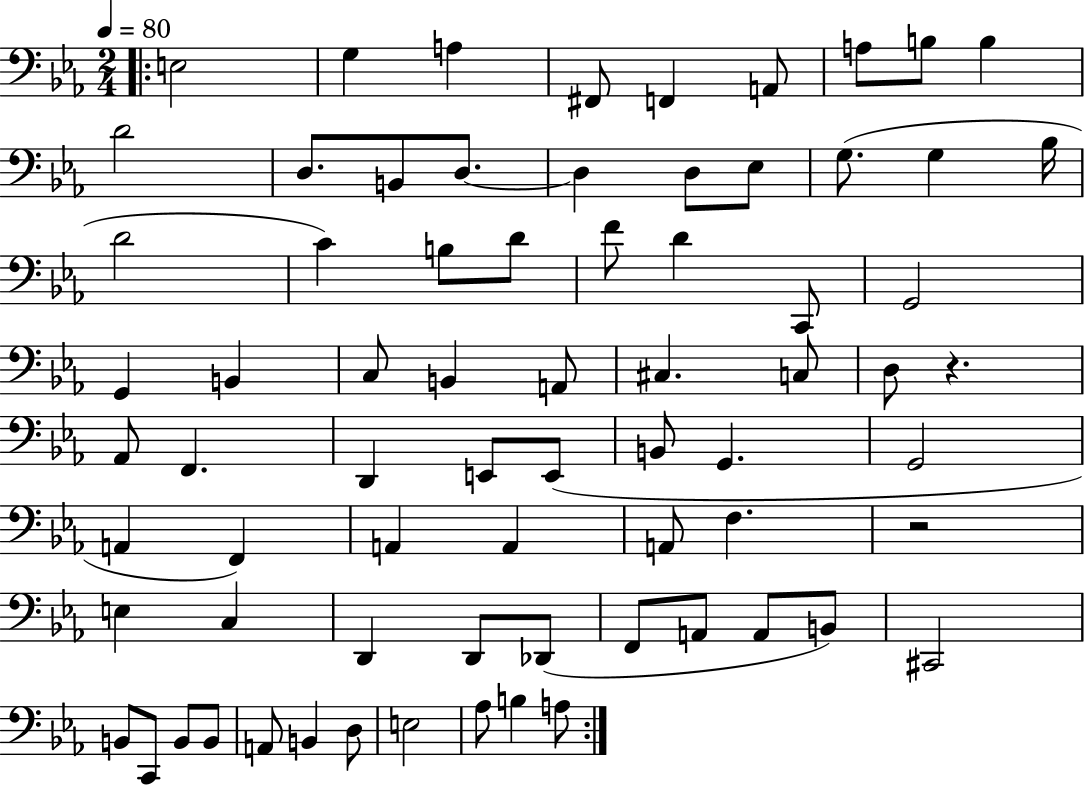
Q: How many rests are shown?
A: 2